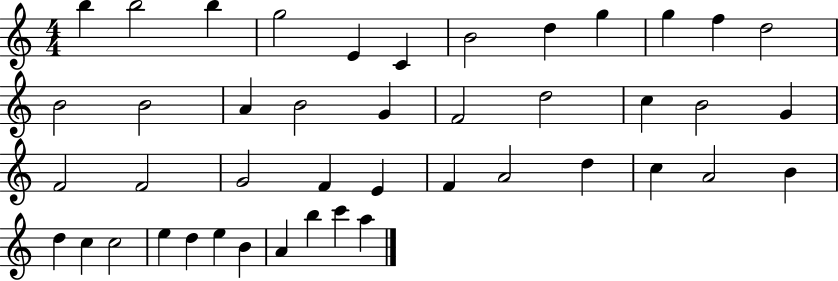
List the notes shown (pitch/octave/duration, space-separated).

B5/q B5/h B5/q G5/h E4/q C4/q B4/h D5/q G5/q G5/q F5/q D5/h B4/h B4/h A4/q B4/h G4/q F4/h D5/h C5/q B4/h G4/q F4/h F4/h G4/h F4/q E4/q F4/q A4/h D5/q C5/q A4/h B4/q D5/q C5/q C5/h E5/q D5/q E5/q B4/q A4/q B5/q C6/q A5/q